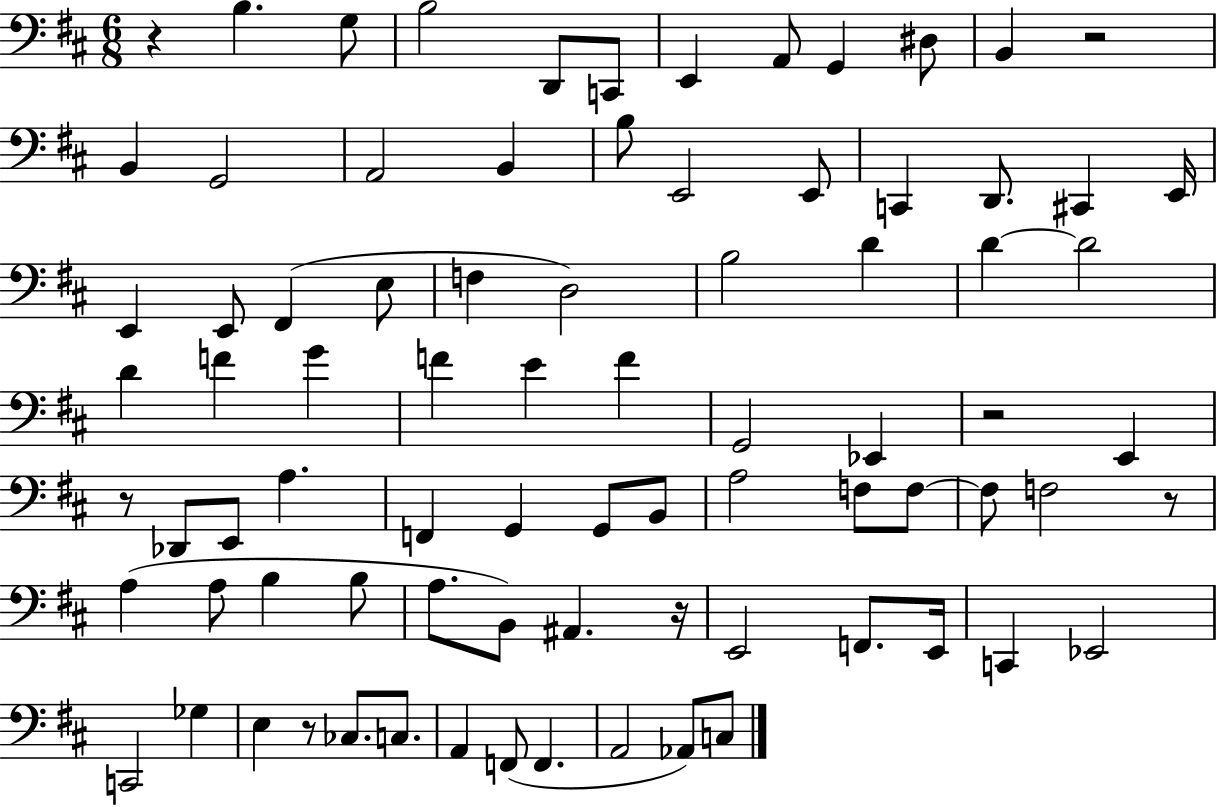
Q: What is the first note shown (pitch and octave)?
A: B3